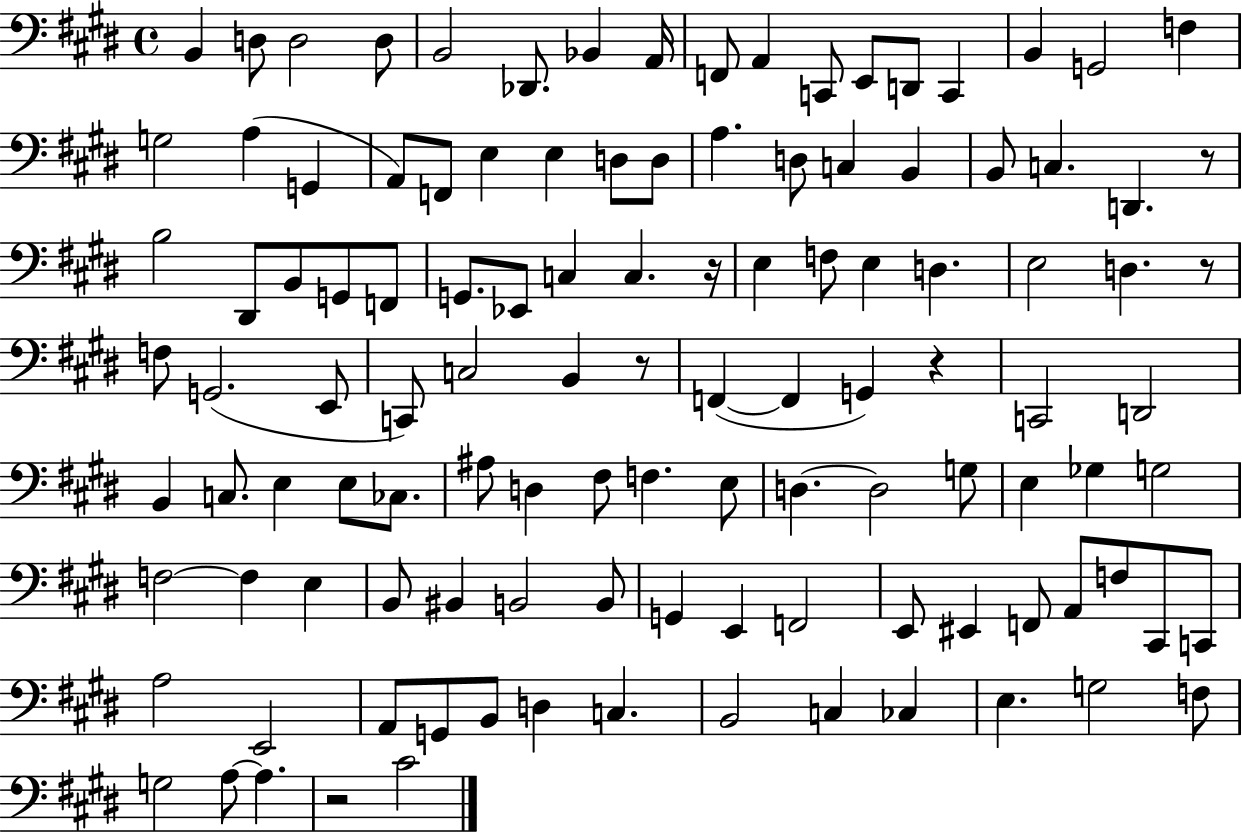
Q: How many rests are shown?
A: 6